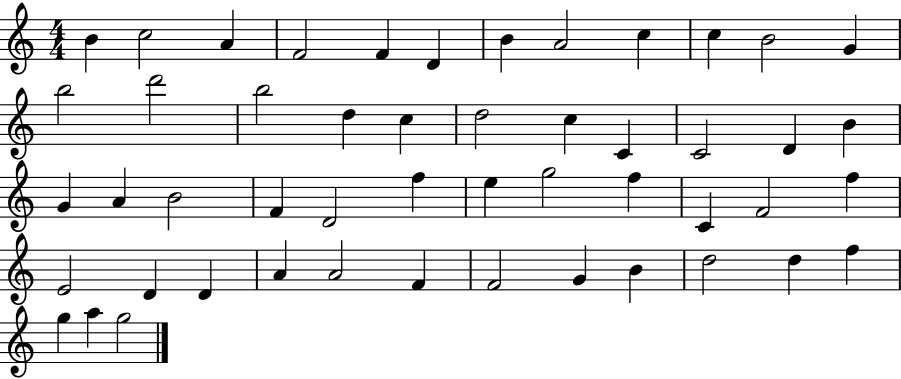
{
  \clef treble
  \numericTimeSignature
  \time 4/4
  \key c \major
  b'4 c''2 a'4 | f'2 f'4 d'4 | b'4 a'2 c''4 | c''4 b'2 g'4 | \break b''2 d'''2 | b''2 d''4 c''4 | d''2 c''4 c'4 | c'2 d'4 b'4 | \break g'4 a'4 b'2 | f'4 d'2 f''4 | e''4 g''2 f''4 | c'4 f'2 f''4 | \break e'2 d'4 d'4 | a'4 a'2 f'4 | f'2 g'4 b'4 | d''2 d''4 f''4 | \break g''4 a''4 g''2 | \bar "|."
}